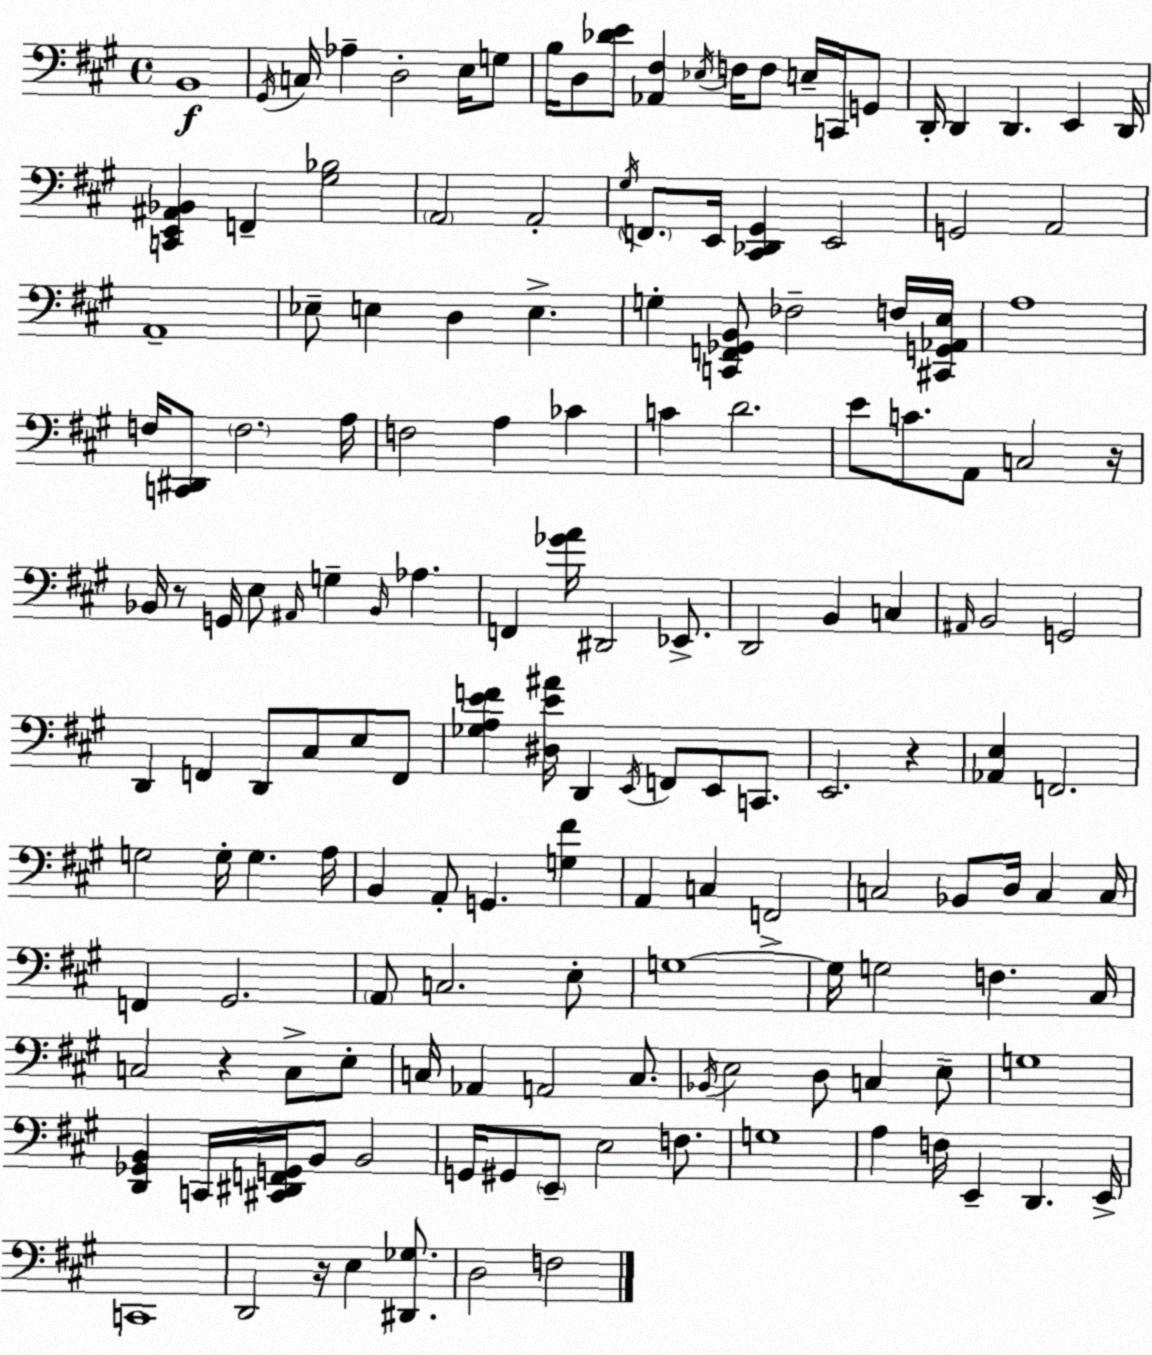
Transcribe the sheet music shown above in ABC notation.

X:1
T:
M:C
L:1/8
K:A clef=bass
!f!B,,8 | {/G,,/2} =C,/2 !tenuto!_A,2 .D,4 E,/2 =G, | B,/2 D, [_DE] [_A,,F,]2 {/_E,/2} =F,/2 =F, !tenuto!=E,/2 =C,,/2 =G,, | .D,,/2 D,,2 D,,3 E,,2 D,,/2 |
[=C,,E,,^A,,_B,,]2 !tenuto!=F,,2 [G,_B,]4 | A,,4 .A,,4 | {/G,/2} =F,,3/2 E,,/2 [C,,_D,,G,,]2 E,,4 | =G,,4 A,,4 |
!tenuto!A,,8 | !tenuto!_E, =E,2 D,2 !accent!=E,3 | .=G,2 [=C,,=F,,_G,,B,,] !tenuto!_F,4 =F,/2 [^C,,=G,,_A,,E,]/2 | A,8 |
=F,/2 [=C,,^D,,] =F,6 A,/2 | =F,4 A,2 _C2 | =C2 D6 | E =C3/2 A,, =C,4 z/2 |
_B,,/2 z =G,,/2 E, {^A,,/2} !tenuto!=G,2 {_B,,/2} _A,3 | =F,,2 [_GA]/2 ^D,,4 !accent!_E,,3/2 | D,,4 B,,2 =C,2 | {^A,,/2} B,,4 =G,,4 |
D,,2 =F,,2 D,, C, E, =F,, | [_G,A,E=F]2 [^D,E^A]/2 =D,,2 {/E,,/2} =F,, E,, =C,,3/2 | E,,6 z2 | [_A,,E,]2 =F,,6 |
=G,4 .=G,/2 =G,3 A,/2 | B,,2 .A,, =G,,3 [=G,F]2 | A,,2 =C,2 !accent!=F,,4 | =C,4 _B,, D,/2 =C,2 =C,/2 |
=F,,2 G,,6 | A,, =C,6 .E, | =G,8- | =G,/2 =G,4 =F,3 C,/2 |
=C,4 z2 !accent!=C, .E, | =C,/2 _A,,2 =A,,4 =C,3/2 | {/_B,,/2} E,4 D, =C,2 !tenuto!E, | =G,8 |
[D,,_G,,B,,]2 =C,,/2 [^C,,^D,,=F,,=G,,]/2 B,, B,,4 | =G,,/2 ^G,, !tenuto!E,, E,4 =F,3/2 | =G,8 | A,2 =F,/2 !tenuto!E,,2 D,,3 !accent!E,,/2 |
=C,,8 | D,,4 z/2 E,2 [^D,,_G,]3/2 | D,4 =F,4 |]